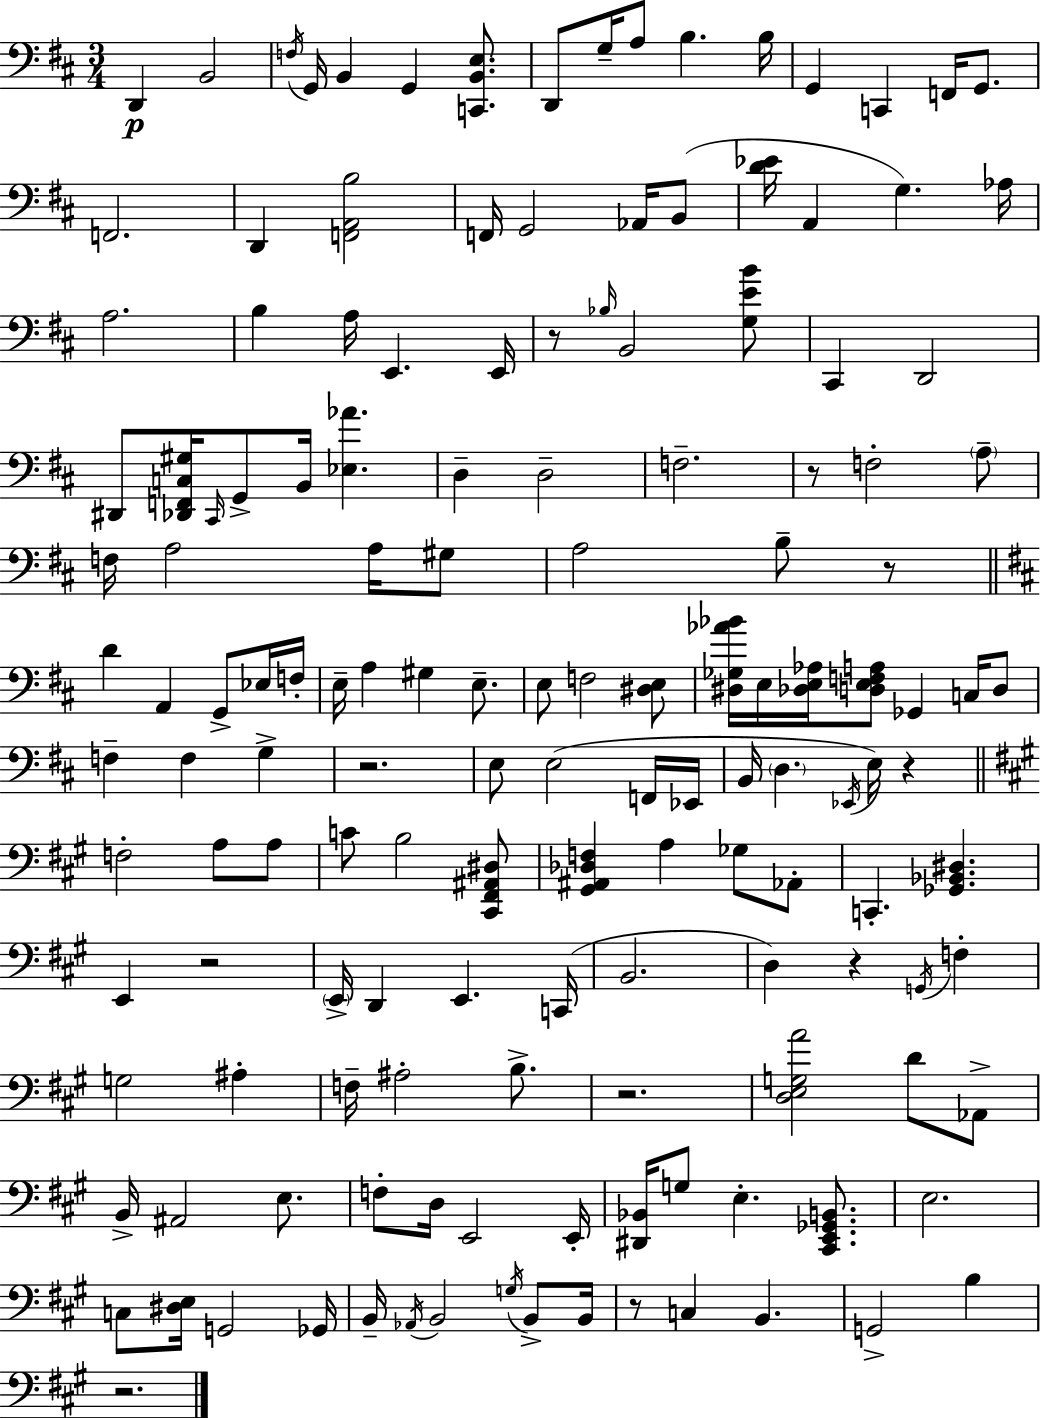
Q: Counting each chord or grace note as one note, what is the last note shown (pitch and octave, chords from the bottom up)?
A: B3